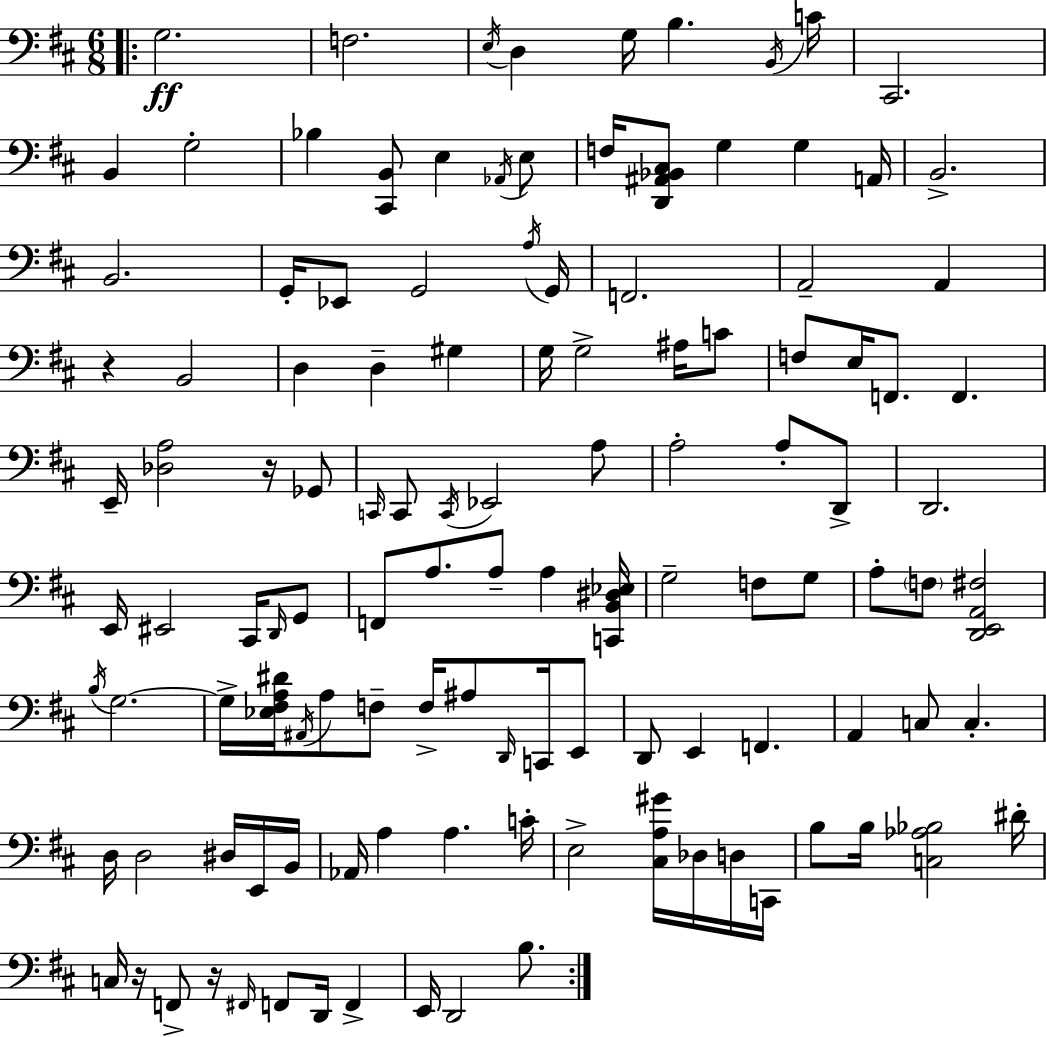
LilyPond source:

{
  \clef bass
  \numericTimeSignature
  \time 6/8
  \key d \major
  \repeat volta 2 { \bar ".|:" g2.\ff | f2. | \acciaccatura { e16 } d4 g16 b4. \acciaccatura { b,16 } c'16 | cis,2. | \break b,4 g2-. | bes4 <cis, b,>8 e4 \acciaccatura { aes,16 } e8 | f16 <d, ais, bes, cis>8 g4 g4 a,16 | b,2.-> | \break b,2. | g,16-. ees,8 g,2 \acciaccatura { a16 } g,16 | f,2. | a,2-- a,4 | \break r4 b,2 | d4 d4-- gis4 | g16 g2-> ais16 c'8 | f8 e16 f,8. f,4. | \break e,16-- <des a>2 r16 ges,8 | \grace { c,16 } c,8 \acciaccatura { c,16 } ees,2 a8 | a2-. a8-. d,8-> | d,2. | \break e,16 eis,2 cis,16 \grace { d,16 } g,8 | f,8 a8. a8-- a4 <c, b, dis ees>16 | g2-- f8 g8 | a8-. \parenthesize f8 <d, e, a, fis>2 | \break \acciaccatura { b16 } g2.~ | g16-> <ees fis a dis'>16 \acciaccatura { ais,16 } a8 f8-- f16-> ais8 \grace { d,16 } c,16 e,8 | d,8 e,4 f,4. | a,4 c8 c4.-. | \break d16 d2 dis16 e,16 b,16 | aes,16 a4 a4. c'16-. | e2-> <cis a gis'>16 des16 d16 c,16 | b8 b16 <c aes bes>2 dis'16-. | \break c16 r16 f,8-> r16 \grace { fis,16 } f,8 d,16 f,4-> | e,16 d,2 b8. | }
}